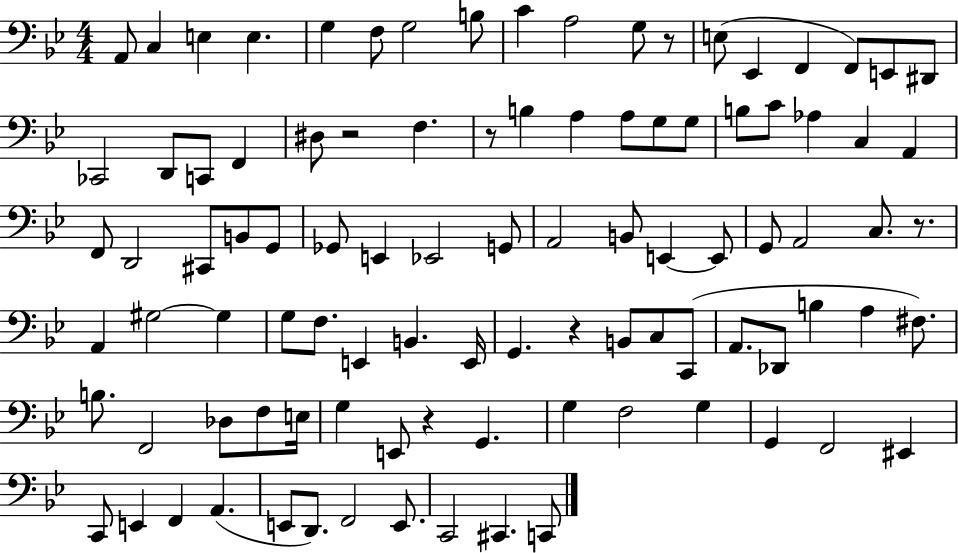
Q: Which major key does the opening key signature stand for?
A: Bb major